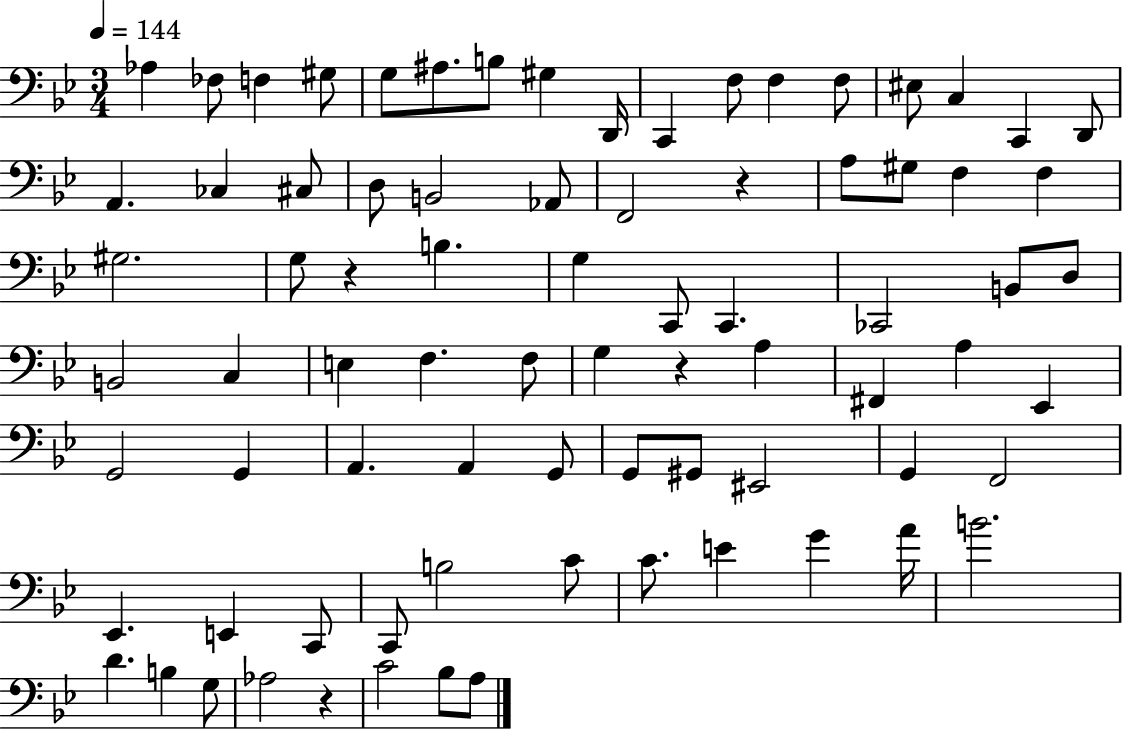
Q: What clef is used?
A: bass